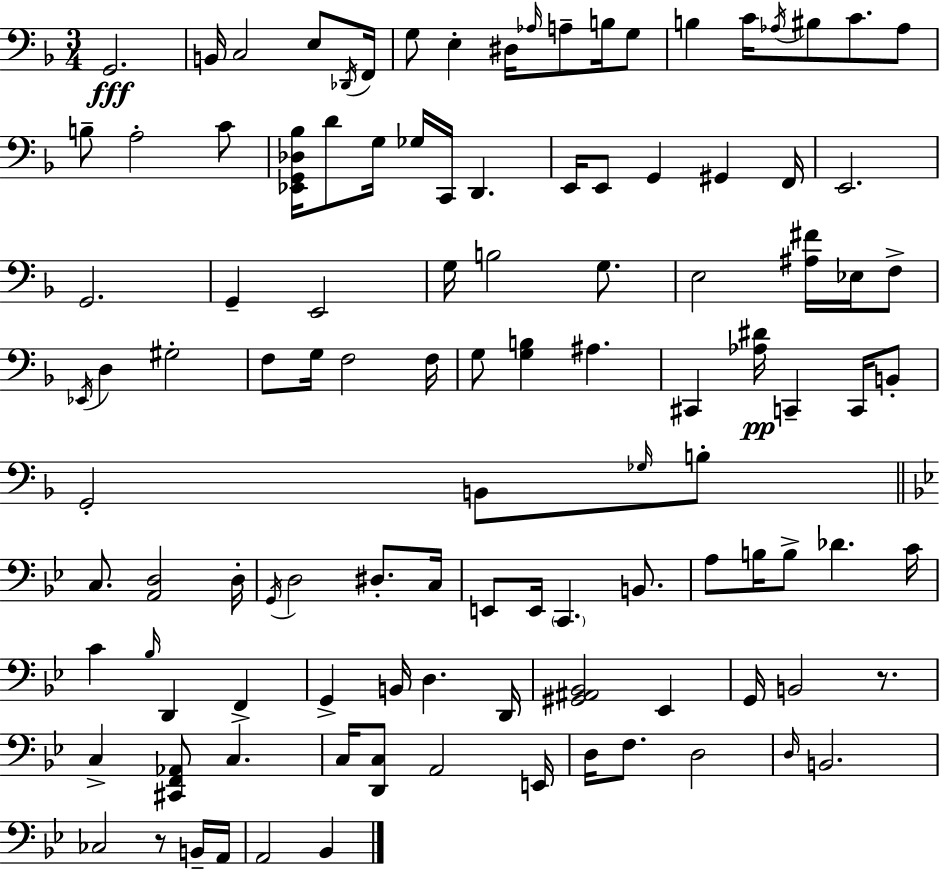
X:1
T:
M:3/4
L:1/8
K:Dm clef=bass
!fff!G,,6 | =B,,/2 C,4 E, {/_D,,/2} F,,/2 | G, .E,2 ^D,/2 {_A,/2} !tenuto!=A, =B,/2 G, | =B,2 C/2 {/_A,/2} ^B, C3/2 _A, |
!tenuto!=B, .A,4 C | [_E,,G,,_D,B,]/2 =D G,/2 _G,/2 C,,/2 =D,,3 | E,,/2 E,, G,,2 ^G,,2 F,,/2 | E,,6 |
G,,6 | !tenuto!G,,2 E,,4 | G,/2 =B,4 G,3/2 | E,4 [^A,^F]/2 _E,/2 !accent!=F, |
{/_E,,/2} D,2 .^G,4 | F, G,/2 F,4 F,/2 | G, [G,=B,]2 ^A,3 | ^C,,2 !pp![_A,^D]/2 !tenuto!=C,,2 =C,,/2 .=B,, |
.G,,4 =B,, {_G,/2} .=B, ||
K:Gm clef=bass
C,3/2 [A,,D,]4 .D,/2 | {/G,,/2} D,4 .^D,3/2 C,/2 | =E,, =E,,/2 C,,3 =B,,3/2 | A, =B,/2 !accent!=B, _D3 C/2 |
C2 {B,/2} D,,2 !accent!F,,2 | !accent!G,,2 =B,,/2 D,3 D,,/2 | [^G,,^A,,B,,]4 E,,2 | G,,/2 =B,,4 z3/2 |
!accent!C,2 [^C,,F,,_A,,] =C,3 | C,/2 [D,,C,] A,,4 =E,,/2 | D,/2 F,3/2 D,4 | {D,/2} =B,,6 |
_C,4 z !tenuto!=B,,/2 A,,/2 | A,,4 B,,2 |]